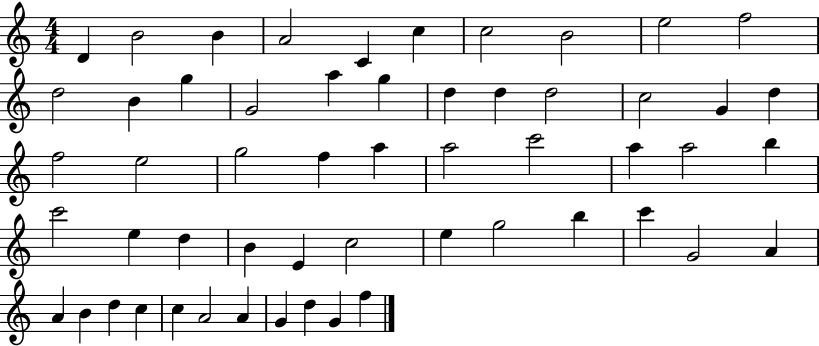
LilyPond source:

{
  \clef treble
  \numericTimeSignature
  \time 4/4
  \key c \major
  d'4 b'2 b'4 | a'2 c'4 c''4 | c''2 b'2 | e''2 f''2 | \break d''2 b'4 g''4 | g'2 a''4 g''4 | d''4 d''4 d''2 | c''2 g'4 d''4 | \break f''2 e''2 | g''2 f''4 a''4 | a''2 c'''2 | a''4 a''2 b''4 | \break c'''2 e''4 d''4 | b'4 e'4 c''2 | e''4 g''2 b''4 | c'''4 g'2 a'4 | \break a'4 b'4 d''4 c''4 | c''4 a'2 a'4 | g'4 d''4 g'4 f''4 | \bar "|."
}